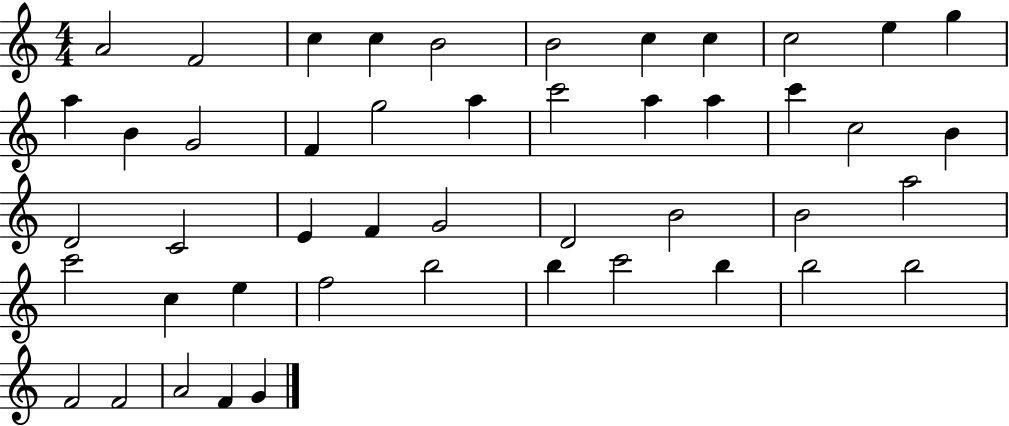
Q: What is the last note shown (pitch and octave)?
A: G4